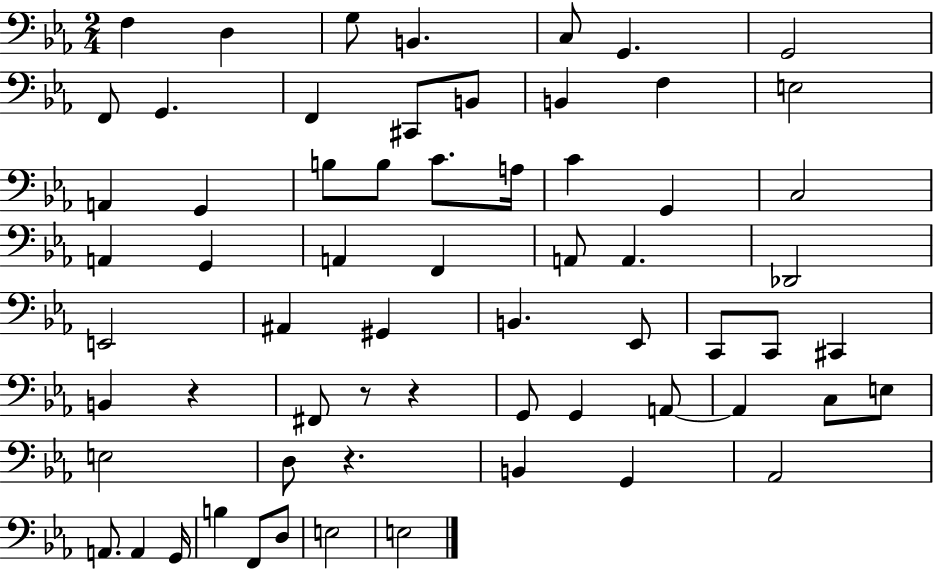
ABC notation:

X:1
T:
M:2/4
L:1/8
K:Eb clef=bass
F,2 D,2 | G, =B,,3 | C, G,,3 | G,,4 |
F,, G,,3 | F,,2 ^C,, =B,, | =B,,2 F,2 | =E,4 |
=A,,2 G,,2 | =B, =B, C3/2 =A,/2 | C2 G,,2 | C,4 |
=A,,2 G,,2 | =A,,2 F,,2 | =A,, =A,,3 | _D,,4 |
=E,,4 | ^A,,2 ^G,,2 | =B,,3 E,, | C,, C,, ^C,,2 |
=B,,2 z2 | ^F,, z z2 | G,, G,,2 =A,,- | =A,,2 C, =E, |
=E,4 | D, z3 | =B,,2 G,,2 | A,,4 |
=A,,3/2 =A,,2 G,,/2 | =B,2 F,, D, | =E,4 | =E,4 |]